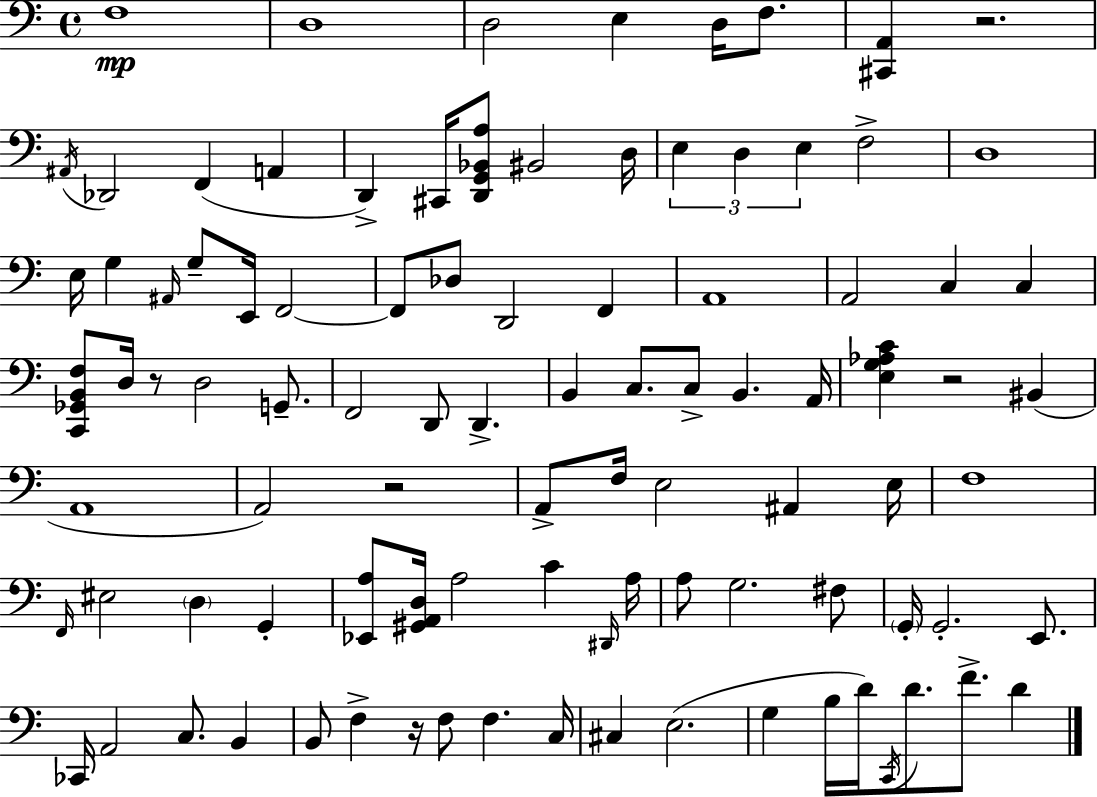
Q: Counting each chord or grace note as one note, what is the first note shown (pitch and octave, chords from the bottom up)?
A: F3